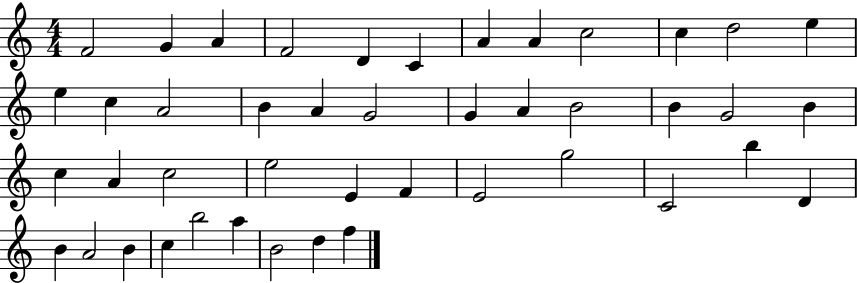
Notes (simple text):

F4/h G4/q A4/q F4/h D4/q C4/q A4/q A4/q C5/h C5/q D5/h E5/q E5/q C5/q A4/h B4/q A4/q G4/h G4/q A4/q B4/h B4/q G4/h B4/q C5/q A4/q C5/h E5/h E4/q F4/q E4/h G5/h C4/h B5/q D4/q B4/q A4/h B4/q C5/q B5/h A5/q B4/h D5/q F5/q